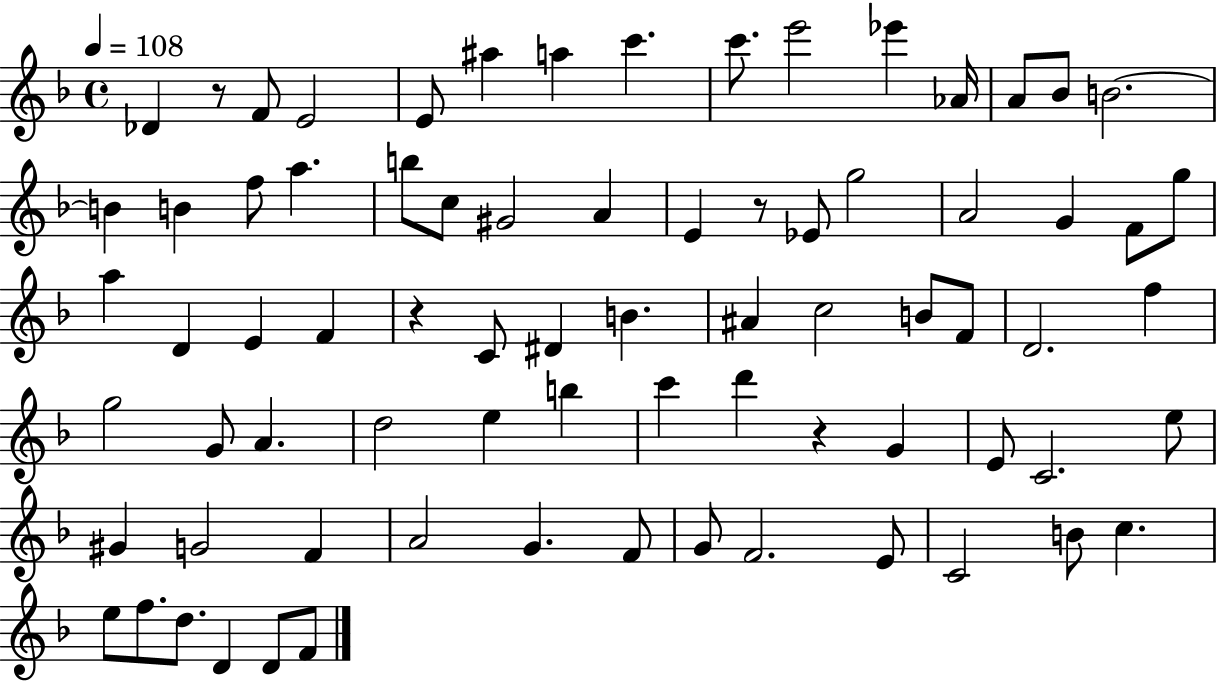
X:1
T:
M:C
L:1/8
Q:1/4=108
K:F
_D2 z F E4 | E ^a2 =a2 c'3 | c'3/2 e'4 _e'2 _A/2 | A B =B6- |
=B2 =B2 f a3 | =b c ^G4 A2 | E2 z _E g4 | A4 G2 F g |
a2 D2 E2 F2 | z2 C ^D2 =B3 | ^A2 c4 =B F | D6 f2 |
g4 G A3 | d4 e2 =b2 | c'2 d'2 z2 G2 | E C6 e |
^G2 =G4 F2 | A4 G3 F | G F6 E | C4 =B c3 |
e f3/2 d3/2 D2 D F |]